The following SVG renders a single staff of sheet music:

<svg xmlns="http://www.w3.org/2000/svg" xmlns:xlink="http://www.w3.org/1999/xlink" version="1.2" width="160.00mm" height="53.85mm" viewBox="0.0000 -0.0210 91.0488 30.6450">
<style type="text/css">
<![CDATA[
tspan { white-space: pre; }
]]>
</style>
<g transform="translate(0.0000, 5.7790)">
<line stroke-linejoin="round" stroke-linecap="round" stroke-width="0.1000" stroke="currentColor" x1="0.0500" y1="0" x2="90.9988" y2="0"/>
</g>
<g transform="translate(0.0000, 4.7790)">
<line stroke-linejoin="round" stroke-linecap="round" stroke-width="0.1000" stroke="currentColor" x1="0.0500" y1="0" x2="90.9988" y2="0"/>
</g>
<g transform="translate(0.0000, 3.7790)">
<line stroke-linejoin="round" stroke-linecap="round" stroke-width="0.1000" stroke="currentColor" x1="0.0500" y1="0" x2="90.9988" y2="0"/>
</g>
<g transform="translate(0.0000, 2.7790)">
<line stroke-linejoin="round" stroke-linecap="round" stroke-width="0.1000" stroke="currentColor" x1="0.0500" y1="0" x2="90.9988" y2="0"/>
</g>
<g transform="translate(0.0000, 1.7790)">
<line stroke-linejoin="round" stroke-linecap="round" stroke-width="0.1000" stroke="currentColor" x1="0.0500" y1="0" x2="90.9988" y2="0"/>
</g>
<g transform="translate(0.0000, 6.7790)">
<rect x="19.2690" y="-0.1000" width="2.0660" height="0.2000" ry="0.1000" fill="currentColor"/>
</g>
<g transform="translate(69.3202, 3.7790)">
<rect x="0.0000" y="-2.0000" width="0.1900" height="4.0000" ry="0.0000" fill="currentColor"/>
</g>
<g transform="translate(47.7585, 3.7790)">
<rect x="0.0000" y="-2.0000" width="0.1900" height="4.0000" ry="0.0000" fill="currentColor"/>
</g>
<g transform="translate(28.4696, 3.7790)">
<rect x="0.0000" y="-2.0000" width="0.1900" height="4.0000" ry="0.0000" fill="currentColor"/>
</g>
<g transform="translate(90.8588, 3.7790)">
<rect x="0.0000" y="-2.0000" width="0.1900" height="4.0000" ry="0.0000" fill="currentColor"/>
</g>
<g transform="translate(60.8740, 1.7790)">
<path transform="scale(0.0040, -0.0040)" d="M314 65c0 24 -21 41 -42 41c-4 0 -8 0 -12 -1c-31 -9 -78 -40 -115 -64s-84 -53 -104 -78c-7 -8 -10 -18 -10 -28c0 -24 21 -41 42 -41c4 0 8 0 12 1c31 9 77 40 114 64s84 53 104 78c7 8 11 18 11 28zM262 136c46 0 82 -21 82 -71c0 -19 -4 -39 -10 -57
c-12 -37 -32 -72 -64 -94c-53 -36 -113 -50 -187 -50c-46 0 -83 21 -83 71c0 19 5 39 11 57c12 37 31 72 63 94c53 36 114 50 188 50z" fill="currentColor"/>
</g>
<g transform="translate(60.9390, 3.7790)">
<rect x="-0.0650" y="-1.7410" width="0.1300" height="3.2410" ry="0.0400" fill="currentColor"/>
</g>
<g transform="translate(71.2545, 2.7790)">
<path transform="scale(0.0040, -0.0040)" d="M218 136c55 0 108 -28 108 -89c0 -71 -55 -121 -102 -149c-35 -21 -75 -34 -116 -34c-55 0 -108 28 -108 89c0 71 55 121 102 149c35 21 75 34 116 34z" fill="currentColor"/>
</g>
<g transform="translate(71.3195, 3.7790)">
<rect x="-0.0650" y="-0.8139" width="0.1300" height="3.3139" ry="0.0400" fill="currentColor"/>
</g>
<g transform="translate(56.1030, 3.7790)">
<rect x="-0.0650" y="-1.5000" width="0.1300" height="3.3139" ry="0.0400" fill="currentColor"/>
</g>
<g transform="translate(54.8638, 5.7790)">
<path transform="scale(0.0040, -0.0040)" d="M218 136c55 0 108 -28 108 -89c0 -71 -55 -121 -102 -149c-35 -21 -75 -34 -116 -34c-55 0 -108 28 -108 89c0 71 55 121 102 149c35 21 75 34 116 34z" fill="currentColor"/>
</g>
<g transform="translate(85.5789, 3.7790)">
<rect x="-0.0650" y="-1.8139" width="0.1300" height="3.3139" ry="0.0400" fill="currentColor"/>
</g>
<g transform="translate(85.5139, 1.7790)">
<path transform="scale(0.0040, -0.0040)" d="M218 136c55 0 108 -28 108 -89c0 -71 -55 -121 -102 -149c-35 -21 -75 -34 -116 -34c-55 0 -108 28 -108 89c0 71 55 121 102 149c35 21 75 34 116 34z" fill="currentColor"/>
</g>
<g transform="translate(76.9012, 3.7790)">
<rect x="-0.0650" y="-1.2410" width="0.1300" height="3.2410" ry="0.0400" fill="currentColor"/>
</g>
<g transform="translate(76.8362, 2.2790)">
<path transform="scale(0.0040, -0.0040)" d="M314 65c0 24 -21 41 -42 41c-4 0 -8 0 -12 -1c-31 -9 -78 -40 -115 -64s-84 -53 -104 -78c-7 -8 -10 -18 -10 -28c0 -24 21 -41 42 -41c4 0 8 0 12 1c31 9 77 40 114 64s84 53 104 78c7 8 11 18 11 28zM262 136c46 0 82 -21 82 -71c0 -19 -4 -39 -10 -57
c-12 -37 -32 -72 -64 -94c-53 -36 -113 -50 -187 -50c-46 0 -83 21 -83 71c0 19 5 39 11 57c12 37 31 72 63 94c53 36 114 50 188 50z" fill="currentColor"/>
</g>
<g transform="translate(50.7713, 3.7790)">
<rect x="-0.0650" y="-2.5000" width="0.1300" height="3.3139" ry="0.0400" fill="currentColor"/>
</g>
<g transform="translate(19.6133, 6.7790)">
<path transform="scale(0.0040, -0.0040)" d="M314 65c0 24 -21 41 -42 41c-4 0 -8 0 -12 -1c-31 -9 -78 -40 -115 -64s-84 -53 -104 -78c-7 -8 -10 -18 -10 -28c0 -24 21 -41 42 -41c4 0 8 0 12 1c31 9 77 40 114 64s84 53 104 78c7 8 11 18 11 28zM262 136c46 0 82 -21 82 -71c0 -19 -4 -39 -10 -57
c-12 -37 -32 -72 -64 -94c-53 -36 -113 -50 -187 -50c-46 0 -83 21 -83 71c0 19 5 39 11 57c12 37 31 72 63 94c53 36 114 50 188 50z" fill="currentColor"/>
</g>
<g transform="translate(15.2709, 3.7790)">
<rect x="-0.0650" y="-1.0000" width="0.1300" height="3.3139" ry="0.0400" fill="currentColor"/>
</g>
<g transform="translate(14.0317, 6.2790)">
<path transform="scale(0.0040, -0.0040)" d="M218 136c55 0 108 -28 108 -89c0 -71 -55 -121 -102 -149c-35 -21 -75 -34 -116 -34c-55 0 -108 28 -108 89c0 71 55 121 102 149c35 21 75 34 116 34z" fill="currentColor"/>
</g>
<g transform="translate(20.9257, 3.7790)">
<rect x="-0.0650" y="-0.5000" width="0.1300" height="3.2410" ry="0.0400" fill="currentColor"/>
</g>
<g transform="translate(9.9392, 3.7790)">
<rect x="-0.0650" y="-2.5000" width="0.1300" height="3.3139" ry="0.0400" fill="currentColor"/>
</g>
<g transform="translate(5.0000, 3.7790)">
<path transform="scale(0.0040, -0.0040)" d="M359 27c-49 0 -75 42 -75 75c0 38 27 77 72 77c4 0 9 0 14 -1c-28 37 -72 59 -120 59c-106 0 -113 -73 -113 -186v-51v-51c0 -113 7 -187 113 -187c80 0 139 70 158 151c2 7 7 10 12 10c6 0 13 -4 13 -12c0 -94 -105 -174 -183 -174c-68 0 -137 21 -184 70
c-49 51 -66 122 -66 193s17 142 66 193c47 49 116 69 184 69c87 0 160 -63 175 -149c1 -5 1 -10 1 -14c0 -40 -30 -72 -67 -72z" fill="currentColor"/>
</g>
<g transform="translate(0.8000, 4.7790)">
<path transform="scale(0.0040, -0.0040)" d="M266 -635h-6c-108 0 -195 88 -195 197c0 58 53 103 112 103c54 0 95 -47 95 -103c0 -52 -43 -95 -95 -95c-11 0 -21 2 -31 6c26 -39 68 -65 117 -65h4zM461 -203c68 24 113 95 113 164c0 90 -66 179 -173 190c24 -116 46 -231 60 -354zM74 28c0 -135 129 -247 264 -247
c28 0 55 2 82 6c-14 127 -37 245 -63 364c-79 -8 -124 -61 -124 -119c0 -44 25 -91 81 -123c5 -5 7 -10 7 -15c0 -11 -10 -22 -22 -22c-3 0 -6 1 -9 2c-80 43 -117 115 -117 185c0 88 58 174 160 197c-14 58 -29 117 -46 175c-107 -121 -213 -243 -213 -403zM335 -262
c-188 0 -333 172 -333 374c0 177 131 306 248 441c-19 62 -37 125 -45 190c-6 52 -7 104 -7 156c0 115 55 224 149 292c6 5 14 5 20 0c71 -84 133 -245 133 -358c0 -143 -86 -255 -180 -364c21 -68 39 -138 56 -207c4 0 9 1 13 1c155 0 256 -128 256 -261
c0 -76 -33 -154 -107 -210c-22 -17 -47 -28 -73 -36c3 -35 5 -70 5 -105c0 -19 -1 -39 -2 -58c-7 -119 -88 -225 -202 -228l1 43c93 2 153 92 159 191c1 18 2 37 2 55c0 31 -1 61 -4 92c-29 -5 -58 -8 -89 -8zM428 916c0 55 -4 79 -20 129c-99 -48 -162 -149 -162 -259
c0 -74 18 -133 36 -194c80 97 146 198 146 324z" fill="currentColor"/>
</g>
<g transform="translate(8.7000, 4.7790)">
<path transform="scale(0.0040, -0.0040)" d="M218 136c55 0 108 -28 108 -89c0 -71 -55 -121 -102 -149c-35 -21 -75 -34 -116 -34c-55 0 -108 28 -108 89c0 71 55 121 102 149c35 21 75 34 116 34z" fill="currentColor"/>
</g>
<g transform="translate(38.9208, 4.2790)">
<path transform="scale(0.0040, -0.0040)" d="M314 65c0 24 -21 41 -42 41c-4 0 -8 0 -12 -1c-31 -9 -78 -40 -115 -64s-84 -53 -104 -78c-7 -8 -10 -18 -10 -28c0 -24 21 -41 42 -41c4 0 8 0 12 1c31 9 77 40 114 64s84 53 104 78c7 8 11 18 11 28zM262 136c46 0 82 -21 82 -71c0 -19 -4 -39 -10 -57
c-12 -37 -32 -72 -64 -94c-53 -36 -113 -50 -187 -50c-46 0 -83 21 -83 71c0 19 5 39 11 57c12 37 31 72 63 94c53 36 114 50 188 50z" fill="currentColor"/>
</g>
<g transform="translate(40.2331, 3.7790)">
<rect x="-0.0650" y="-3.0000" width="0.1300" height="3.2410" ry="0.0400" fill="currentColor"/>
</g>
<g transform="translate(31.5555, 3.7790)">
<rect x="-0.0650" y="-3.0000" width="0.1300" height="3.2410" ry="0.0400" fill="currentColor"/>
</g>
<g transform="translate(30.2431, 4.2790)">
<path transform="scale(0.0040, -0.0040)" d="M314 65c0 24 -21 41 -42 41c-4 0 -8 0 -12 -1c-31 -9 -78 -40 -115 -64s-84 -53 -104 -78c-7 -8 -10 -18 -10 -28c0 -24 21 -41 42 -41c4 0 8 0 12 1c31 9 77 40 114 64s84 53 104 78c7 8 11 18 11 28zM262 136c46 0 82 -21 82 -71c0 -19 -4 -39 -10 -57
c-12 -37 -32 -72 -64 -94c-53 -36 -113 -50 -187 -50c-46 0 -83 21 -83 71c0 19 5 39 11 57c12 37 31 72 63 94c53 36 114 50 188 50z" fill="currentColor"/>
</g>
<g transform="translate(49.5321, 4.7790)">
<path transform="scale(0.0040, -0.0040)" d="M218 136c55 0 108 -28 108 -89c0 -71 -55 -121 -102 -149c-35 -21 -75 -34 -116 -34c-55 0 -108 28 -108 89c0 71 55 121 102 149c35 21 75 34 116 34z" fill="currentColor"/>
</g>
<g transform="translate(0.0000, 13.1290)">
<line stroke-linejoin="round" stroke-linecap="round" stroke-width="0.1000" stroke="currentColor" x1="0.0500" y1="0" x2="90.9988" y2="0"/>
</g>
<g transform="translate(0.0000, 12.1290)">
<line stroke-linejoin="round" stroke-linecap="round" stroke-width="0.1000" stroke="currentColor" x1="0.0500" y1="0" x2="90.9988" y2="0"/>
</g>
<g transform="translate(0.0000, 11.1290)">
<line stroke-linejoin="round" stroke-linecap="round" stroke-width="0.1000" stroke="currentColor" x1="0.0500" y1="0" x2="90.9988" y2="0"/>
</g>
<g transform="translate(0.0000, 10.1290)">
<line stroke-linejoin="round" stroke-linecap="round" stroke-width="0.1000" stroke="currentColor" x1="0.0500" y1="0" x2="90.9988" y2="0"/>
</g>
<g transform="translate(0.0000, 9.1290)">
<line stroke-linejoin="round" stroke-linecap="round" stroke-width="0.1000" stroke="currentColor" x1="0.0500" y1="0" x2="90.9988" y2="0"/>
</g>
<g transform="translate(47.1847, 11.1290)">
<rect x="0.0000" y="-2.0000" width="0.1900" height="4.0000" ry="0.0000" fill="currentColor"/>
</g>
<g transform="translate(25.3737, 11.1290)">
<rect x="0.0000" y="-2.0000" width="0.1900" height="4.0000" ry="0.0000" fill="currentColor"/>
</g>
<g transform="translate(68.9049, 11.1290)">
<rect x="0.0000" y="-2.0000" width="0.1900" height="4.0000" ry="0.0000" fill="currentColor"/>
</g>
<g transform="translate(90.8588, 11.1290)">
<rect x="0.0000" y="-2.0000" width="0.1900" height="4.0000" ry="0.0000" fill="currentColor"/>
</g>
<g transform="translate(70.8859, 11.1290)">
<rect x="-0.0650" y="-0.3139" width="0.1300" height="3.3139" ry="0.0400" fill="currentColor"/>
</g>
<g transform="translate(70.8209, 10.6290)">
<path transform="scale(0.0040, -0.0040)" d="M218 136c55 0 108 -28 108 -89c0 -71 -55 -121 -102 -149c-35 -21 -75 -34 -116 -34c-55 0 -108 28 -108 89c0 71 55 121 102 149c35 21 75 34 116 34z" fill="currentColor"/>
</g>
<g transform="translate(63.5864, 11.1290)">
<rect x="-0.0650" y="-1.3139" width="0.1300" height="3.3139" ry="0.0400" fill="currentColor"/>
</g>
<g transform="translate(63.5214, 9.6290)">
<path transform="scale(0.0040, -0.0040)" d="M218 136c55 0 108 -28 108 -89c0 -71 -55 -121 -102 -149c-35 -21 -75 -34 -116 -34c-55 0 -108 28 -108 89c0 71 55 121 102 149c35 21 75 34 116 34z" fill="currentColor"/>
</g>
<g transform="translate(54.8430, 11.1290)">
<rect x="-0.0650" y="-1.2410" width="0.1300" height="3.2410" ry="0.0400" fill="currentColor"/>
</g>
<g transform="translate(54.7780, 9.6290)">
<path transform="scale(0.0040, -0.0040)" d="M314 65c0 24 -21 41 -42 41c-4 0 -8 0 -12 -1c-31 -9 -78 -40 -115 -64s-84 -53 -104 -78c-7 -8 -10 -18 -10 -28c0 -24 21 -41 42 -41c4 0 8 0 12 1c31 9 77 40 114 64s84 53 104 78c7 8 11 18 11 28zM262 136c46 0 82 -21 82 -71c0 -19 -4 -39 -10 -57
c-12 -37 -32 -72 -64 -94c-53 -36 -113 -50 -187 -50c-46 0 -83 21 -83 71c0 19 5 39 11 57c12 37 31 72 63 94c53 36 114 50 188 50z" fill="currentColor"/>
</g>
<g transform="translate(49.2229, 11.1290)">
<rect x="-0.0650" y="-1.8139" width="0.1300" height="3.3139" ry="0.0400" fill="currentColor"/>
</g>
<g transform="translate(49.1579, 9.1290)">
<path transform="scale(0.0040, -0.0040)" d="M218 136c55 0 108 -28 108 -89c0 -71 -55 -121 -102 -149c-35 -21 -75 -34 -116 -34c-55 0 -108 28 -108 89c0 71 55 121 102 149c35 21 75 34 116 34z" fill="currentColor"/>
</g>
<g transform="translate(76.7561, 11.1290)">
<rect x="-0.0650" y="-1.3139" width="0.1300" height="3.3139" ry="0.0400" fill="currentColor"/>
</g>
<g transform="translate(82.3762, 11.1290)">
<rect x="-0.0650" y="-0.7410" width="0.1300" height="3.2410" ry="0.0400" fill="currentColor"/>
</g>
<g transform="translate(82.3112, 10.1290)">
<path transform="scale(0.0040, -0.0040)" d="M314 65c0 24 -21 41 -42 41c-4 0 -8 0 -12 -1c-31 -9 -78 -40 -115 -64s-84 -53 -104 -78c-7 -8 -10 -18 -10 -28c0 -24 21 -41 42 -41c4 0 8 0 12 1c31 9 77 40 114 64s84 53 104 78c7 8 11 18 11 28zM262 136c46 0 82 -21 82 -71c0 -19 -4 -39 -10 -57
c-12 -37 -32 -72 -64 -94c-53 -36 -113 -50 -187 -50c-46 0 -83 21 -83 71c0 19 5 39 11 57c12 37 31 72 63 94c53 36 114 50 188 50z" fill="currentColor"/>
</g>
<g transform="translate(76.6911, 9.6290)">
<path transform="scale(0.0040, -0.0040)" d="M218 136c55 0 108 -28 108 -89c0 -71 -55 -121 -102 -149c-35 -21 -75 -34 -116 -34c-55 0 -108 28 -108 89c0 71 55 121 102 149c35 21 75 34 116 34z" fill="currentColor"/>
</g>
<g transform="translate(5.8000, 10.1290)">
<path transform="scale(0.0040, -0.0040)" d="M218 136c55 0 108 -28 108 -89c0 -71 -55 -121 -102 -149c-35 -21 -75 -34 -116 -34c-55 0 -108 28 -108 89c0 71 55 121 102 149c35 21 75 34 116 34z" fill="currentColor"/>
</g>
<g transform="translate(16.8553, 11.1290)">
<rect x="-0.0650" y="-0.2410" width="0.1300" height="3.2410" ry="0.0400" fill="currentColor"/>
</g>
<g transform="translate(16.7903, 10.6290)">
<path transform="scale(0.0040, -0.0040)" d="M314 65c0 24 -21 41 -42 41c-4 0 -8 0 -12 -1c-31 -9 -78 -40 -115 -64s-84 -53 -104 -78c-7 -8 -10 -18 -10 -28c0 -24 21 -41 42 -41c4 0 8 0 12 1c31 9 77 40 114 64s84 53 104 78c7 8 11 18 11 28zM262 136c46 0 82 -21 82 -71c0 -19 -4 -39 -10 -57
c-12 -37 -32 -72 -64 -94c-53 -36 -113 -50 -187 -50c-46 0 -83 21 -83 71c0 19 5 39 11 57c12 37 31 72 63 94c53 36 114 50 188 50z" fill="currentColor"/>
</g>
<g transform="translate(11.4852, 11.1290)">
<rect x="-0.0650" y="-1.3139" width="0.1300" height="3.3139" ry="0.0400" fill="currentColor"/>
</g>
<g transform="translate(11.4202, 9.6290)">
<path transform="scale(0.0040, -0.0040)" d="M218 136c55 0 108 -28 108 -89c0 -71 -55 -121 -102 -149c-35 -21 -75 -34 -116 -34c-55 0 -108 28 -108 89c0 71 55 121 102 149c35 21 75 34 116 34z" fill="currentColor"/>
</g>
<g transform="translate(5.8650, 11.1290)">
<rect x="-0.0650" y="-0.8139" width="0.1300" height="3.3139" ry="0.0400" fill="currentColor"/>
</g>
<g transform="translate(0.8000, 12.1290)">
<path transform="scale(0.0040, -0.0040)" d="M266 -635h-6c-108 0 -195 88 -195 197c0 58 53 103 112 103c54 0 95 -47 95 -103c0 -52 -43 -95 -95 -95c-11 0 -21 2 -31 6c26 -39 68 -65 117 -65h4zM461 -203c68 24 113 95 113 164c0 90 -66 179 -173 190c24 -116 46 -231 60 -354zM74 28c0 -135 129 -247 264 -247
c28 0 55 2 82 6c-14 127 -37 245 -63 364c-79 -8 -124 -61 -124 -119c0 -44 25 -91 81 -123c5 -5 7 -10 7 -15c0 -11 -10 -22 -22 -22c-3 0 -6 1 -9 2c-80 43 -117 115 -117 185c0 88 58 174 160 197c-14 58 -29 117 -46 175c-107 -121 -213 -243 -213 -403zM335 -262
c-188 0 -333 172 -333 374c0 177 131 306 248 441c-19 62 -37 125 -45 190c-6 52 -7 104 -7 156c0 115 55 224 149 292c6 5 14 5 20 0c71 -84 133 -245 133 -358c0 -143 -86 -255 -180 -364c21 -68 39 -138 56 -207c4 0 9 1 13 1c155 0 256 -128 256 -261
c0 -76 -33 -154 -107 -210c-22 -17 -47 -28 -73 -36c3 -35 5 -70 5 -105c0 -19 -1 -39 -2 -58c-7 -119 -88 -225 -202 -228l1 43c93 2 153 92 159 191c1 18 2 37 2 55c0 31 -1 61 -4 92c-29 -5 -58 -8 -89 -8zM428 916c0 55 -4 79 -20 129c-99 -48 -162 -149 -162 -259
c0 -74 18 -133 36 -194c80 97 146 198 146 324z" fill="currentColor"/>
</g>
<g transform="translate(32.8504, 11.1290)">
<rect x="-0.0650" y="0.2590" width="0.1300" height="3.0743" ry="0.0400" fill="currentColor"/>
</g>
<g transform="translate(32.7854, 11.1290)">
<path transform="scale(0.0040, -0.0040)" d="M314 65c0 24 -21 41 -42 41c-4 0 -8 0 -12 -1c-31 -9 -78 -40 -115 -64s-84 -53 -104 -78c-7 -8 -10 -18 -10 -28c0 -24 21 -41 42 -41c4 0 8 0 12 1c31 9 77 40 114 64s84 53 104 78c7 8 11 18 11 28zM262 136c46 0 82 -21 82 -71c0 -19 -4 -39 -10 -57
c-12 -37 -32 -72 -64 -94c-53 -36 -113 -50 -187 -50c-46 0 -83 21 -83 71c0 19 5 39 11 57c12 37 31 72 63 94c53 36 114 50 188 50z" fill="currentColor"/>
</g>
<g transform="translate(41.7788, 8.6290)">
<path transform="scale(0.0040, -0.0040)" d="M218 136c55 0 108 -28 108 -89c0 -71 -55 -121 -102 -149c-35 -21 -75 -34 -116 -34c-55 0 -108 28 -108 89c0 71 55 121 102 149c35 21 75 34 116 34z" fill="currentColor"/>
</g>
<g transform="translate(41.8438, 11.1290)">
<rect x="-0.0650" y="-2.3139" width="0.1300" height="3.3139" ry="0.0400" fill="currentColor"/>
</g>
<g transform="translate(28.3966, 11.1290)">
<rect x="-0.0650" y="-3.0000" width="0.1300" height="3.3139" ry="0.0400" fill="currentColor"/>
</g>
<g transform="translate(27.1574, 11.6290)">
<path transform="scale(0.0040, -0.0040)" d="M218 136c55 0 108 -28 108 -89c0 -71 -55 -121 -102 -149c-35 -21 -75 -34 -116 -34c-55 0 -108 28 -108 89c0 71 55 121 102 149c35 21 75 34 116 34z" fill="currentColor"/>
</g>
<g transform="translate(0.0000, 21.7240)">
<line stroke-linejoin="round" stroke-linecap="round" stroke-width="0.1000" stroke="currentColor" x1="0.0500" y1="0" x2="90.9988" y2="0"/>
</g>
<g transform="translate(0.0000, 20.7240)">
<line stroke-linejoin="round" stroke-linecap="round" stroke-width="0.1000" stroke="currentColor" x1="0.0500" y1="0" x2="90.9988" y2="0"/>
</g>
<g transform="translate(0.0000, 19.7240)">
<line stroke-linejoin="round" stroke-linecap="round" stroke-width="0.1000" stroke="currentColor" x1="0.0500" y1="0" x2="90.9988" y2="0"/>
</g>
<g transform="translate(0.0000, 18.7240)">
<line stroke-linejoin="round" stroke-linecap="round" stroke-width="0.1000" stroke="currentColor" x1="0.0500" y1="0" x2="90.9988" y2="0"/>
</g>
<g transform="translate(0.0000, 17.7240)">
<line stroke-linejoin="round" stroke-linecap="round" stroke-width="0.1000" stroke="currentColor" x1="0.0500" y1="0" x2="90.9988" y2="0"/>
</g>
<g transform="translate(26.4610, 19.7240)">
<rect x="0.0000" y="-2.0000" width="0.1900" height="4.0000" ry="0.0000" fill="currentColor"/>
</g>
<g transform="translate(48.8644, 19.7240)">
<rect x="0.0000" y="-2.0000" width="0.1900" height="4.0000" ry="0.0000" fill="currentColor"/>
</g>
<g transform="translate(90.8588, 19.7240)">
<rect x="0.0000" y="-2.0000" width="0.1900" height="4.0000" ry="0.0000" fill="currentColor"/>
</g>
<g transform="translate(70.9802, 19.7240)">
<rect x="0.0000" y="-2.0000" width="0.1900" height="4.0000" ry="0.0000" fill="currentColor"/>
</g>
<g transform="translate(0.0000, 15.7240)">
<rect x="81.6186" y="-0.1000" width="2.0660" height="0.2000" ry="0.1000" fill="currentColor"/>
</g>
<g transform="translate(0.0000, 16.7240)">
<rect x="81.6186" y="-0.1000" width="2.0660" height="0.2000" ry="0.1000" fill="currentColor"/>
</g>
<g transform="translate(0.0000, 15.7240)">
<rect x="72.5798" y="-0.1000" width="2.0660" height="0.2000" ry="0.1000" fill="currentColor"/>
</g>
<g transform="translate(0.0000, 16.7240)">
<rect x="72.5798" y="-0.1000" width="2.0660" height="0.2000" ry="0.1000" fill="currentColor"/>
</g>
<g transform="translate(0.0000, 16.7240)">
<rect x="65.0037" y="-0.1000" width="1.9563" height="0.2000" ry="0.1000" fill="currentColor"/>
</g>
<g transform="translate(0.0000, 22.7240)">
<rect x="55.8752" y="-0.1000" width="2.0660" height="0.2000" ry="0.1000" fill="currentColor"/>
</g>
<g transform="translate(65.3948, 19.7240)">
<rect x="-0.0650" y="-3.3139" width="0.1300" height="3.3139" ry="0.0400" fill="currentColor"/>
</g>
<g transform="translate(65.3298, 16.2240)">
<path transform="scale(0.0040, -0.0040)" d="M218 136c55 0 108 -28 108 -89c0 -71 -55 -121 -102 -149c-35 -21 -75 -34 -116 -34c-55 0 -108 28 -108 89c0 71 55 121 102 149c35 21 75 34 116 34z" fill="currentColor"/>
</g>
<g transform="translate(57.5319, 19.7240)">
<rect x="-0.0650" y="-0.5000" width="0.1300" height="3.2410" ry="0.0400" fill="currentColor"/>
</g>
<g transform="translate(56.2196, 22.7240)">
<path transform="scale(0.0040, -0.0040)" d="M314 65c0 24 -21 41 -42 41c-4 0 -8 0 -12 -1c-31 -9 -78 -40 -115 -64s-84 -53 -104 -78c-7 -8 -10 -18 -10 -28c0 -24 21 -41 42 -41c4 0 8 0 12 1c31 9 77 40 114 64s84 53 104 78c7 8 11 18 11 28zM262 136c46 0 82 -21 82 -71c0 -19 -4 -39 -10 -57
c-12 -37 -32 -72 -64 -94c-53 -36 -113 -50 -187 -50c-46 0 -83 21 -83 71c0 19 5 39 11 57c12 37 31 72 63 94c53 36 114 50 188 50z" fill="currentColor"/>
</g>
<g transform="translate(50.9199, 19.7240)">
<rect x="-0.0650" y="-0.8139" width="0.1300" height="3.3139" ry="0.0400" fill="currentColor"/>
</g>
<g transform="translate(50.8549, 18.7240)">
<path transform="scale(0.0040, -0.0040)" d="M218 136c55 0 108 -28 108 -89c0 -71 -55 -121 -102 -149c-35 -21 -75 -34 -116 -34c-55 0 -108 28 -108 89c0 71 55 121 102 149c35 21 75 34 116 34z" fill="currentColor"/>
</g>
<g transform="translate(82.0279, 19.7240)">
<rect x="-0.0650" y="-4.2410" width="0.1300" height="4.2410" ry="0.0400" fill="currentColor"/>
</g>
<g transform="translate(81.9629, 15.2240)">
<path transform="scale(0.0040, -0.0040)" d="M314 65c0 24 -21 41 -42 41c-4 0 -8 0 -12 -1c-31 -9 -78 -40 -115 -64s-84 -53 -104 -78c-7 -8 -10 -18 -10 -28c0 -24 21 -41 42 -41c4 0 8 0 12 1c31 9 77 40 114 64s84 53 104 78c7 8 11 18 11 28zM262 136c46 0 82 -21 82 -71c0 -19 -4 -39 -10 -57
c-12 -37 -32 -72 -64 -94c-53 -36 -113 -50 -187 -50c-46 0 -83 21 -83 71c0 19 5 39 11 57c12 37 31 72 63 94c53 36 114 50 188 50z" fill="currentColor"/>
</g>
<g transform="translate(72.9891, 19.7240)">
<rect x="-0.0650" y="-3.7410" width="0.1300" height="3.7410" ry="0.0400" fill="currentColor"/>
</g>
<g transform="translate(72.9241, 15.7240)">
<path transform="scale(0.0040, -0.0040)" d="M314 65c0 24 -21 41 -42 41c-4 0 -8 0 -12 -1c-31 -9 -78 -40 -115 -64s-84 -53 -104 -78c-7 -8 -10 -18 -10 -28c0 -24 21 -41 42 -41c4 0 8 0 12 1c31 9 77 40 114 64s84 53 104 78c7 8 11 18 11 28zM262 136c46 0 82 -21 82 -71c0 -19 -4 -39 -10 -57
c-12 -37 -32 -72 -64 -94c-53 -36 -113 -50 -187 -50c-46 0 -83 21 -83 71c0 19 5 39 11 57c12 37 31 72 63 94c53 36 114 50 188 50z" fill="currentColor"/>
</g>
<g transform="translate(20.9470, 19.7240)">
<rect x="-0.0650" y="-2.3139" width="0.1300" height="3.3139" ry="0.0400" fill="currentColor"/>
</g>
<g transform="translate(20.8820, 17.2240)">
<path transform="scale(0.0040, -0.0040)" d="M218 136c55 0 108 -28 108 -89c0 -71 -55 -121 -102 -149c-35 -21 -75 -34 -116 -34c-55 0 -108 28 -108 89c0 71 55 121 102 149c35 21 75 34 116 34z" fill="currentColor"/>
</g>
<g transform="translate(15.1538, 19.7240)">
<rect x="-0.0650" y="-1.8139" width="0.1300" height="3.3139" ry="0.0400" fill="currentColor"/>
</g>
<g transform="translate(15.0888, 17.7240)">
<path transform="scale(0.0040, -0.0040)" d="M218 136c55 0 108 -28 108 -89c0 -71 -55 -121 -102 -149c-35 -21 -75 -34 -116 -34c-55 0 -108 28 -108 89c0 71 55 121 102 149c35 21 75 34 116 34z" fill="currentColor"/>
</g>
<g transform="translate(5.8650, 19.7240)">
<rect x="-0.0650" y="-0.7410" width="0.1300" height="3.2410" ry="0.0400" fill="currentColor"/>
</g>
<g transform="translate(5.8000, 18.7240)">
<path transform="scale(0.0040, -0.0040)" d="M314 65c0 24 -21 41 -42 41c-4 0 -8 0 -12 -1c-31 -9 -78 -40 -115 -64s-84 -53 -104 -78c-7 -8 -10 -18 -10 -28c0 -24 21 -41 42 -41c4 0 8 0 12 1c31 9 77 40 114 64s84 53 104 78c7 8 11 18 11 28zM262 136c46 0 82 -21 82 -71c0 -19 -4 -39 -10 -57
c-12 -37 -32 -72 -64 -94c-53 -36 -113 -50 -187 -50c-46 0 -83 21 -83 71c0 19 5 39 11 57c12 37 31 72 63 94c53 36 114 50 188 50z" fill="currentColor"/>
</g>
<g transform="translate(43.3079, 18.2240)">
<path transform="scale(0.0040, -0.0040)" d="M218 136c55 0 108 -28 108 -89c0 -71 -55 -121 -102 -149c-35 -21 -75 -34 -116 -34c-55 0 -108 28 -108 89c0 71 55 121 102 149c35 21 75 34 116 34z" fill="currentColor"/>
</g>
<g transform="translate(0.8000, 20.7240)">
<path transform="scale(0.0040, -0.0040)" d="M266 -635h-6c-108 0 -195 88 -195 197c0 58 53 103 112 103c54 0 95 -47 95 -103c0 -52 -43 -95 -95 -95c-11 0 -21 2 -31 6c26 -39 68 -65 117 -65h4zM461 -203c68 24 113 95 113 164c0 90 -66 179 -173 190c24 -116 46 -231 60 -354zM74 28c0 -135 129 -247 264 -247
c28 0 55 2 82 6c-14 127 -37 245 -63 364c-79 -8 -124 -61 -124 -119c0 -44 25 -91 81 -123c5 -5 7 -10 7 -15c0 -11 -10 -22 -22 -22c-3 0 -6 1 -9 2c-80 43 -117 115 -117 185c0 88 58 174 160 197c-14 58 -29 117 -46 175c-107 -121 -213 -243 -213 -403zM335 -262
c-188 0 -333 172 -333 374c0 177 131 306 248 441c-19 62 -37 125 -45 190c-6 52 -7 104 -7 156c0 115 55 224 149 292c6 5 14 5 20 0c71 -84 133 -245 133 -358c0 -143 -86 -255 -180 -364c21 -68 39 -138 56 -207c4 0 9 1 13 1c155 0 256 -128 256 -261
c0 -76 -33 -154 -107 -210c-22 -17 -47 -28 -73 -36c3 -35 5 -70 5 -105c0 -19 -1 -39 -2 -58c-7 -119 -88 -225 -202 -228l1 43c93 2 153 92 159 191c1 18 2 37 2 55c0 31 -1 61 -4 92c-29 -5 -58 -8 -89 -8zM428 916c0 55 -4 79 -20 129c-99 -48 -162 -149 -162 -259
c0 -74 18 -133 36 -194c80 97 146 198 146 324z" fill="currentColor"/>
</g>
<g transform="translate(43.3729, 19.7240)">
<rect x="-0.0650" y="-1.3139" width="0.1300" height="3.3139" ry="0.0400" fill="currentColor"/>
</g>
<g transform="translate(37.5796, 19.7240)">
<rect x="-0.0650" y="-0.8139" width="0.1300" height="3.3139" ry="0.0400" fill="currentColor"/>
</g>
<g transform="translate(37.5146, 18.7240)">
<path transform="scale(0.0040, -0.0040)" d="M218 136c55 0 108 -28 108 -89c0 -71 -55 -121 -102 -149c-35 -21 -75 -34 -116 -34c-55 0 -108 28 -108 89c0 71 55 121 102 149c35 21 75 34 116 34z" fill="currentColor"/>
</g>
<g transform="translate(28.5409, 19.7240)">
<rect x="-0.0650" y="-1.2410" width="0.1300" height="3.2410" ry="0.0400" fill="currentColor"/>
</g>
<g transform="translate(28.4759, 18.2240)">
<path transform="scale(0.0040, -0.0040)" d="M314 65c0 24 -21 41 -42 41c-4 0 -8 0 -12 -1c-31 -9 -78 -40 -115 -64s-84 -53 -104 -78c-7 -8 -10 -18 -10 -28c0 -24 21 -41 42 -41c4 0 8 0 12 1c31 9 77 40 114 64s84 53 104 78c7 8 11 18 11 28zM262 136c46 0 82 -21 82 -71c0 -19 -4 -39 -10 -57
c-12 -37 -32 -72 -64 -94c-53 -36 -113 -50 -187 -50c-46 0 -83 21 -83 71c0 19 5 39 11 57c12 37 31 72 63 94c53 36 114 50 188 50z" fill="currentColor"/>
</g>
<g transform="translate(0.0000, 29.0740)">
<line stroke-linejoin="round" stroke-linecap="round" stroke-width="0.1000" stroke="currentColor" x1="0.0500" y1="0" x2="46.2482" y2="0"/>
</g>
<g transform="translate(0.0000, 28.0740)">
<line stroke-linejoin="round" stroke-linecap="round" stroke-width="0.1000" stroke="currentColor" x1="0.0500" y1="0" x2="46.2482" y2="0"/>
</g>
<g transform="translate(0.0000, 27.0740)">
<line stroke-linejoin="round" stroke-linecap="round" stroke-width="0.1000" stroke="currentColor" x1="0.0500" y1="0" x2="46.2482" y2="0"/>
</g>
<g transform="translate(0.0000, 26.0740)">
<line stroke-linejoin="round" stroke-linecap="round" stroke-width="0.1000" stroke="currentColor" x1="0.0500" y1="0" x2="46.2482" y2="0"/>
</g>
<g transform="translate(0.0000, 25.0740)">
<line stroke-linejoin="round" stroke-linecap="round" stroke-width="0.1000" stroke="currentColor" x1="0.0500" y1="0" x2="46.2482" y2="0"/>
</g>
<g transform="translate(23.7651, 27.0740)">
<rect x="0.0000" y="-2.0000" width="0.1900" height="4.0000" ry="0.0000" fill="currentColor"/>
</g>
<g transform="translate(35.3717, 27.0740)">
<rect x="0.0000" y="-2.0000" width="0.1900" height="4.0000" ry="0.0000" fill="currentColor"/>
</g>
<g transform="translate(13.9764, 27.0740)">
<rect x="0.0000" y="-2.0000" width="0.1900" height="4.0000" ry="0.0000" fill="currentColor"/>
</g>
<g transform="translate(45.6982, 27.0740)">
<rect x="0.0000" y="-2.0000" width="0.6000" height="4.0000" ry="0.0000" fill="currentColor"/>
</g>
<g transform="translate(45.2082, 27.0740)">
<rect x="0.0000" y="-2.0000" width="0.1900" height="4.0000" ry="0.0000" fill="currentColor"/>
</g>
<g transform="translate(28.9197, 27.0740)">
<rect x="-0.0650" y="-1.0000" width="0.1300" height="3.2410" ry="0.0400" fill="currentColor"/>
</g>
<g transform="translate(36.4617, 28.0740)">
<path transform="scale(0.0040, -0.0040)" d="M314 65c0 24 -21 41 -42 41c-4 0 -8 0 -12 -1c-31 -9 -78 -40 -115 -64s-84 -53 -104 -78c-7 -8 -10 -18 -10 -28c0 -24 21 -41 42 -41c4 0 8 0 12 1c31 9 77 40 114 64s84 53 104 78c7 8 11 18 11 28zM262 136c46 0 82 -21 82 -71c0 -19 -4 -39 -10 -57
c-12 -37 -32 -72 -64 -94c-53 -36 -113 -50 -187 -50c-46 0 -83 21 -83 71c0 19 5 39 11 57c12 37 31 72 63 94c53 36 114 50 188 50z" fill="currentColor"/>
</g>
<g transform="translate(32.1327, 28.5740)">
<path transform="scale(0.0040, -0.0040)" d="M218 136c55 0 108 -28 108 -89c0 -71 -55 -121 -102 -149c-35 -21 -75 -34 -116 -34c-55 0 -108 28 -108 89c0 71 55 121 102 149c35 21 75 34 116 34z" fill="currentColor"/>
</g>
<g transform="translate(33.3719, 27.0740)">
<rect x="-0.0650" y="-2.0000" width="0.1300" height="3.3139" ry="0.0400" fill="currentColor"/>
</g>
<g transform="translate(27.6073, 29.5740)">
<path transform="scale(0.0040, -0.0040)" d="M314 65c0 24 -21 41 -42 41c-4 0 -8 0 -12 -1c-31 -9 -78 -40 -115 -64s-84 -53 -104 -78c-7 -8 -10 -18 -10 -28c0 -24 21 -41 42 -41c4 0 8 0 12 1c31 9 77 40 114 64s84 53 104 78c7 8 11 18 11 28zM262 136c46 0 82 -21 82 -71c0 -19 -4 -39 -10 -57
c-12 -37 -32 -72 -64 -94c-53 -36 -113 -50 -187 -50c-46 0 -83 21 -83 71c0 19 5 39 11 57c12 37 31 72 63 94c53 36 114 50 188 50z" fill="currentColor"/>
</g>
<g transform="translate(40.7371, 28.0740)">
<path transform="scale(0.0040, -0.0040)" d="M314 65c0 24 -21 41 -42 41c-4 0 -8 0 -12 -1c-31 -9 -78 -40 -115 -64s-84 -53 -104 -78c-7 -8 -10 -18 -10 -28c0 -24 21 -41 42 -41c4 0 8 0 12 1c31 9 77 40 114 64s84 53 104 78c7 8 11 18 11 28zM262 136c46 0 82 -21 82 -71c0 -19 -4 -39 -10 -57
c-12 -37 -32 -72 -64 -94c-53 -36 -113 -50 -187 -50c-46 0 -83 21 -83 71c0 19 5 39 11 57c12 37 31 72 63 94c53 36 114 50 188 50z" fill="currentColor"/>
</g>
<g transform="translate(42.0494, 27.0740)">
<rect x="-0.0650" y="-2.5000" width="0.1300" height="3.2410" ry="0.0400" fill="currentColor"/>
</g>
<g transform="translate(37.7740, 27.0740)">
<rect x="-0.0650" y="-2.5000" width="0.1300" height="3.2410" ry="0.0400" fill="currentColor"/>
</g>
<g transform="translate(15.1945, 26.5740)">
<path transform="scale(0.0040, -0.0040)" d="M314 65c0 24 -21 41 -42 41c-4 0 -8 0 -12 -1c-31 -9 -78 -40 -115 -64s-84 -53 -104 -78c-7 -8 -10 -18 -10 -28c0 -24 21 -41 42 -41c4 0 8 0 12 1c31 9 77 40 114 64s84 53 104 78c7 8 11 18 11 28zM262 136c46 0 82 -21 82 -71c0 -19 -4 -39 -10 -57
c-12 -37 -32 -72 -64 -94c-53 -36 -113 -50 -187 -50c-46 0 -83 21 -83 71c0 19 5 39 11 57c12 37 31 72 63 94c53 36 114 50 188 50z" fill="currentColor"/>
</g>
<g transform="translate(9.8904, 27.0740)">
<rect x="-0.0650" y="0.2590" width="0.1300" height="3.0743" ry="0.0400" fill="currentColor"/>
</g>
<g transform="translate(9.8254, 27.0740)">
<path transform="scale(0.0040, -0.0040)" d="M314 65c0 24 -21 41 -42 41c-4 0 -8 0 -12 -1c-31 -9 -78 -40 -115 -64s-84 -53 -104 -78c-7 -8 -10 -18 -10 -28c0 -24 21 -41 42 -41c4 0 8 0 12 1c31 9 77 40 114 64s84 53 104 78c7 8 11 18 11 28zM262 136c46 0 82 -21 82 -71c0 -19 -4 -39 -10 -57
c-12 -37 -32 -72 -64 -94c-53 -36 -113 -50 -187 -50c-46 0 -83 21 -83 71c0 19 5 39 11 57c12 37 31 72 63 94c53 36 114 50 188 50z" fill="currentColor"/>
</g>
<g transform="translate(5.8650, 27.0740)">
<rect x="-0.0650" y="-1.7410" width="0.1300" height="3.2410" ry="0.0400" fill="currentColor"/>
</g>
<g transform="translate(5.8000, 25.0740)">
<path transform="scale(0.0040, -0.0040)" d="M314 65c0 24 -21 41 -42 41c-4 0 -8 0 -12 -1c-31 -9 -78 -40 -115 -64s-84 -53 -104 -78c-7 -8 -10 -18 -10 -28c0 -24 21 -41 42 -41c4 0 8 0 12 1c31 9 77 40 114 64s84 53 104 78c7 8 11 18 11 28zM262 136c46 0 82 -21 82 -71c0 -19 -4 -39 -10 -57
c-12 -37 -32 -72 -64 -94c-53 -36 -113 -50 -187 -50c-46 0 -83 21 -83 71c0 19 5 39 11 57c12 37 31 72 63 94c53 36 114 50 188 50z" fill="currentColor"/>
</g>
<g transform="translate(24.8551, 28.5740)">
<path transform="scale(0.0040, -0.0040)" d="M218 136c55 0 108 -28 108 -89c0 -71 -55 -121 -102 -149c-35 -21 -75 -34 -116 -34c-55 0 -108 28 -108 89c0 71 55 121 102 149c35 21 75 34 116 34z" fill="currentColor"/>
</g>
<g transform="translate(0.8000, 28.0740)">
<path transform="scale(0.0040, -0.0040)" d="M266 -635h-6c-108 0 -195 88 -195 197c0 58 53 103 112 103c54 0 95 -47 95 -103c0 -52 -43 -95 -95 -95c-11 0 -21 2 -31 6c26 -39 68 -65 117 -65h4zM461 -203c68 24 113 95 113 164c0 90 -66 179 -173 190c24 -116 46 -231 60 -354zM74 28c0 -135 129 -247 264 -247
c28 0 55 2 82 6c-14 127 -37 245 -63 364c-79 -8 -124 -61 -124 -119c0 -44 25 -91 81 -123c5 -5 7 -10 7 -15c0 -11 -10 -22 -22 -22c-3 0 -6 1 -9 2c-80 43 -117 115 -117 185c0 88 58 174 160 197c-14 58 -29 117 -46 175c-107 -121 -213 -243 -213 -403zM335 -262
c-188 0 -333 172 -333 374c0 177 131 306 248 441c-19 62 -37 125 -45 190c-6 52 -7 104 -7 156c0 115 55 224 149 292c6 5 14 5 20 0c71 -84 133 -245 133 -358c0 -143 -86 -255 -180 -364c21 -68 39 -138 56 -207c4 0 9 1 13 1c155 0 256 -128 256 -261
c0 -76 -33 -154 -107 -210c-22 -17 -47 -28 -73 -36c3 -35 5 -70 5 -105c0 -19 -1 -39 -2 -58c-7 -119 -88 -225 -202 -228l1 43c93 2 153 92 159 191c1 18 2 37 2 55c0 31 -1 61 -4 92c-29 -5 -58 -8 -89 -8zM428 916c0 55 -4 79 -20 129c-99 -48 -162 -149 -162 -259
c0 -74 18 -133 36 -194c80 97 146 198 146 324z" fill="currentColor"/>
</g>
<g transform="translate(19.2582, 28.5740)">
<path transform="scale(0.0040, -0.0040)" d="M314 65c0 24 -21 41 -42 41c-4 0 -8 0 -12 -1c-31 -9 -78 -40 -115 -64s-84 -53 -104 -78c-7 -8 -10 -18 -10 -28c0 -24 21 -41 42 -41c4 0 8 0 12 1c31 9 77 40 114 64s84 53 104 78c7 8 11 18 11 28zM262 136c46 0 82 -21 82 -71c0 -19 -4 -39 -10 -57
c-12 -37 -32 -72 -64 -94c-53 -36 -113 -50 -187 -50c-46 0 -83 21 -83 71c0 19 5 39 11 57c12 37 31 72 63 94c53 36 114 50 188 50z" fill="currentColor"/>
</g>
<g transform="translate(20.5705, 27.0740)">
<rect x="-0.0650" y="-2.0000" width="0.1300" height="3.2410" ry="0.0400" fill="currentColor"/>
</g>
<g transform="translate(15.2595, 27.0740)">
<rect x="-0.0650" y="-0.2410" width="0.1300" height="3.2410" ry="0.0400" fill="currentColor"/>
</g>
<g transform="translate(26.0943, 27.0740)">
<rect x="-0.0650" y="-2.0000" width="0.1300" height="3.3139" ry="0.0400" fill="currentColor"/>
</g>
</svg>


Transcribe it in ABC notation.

X:1
T:
M:C
L:1/8
K:C
G2 D2 C4 | A4 A4 | G2 E2 f4 | d2 e4 f2 |
d2 e2 c4 | A2 B4 g2 | f2 e4 e2 | c2 e2 d4 |
d4 f2 g2 | e4 d2 e2 | d2 C4 b2 | c'4 d'4 |
f4 B4 | c4 F4 | F2 D4 F2 | G4 G4 |]